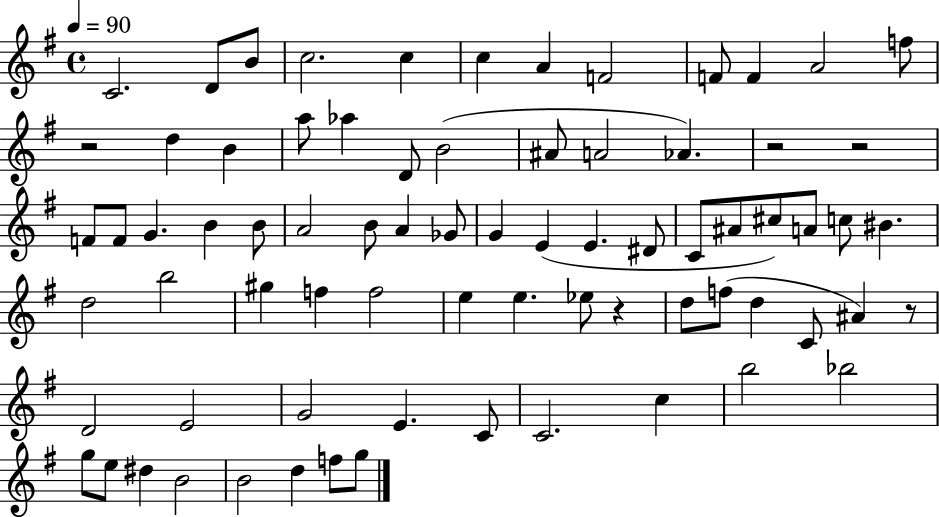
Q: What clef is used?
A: treble